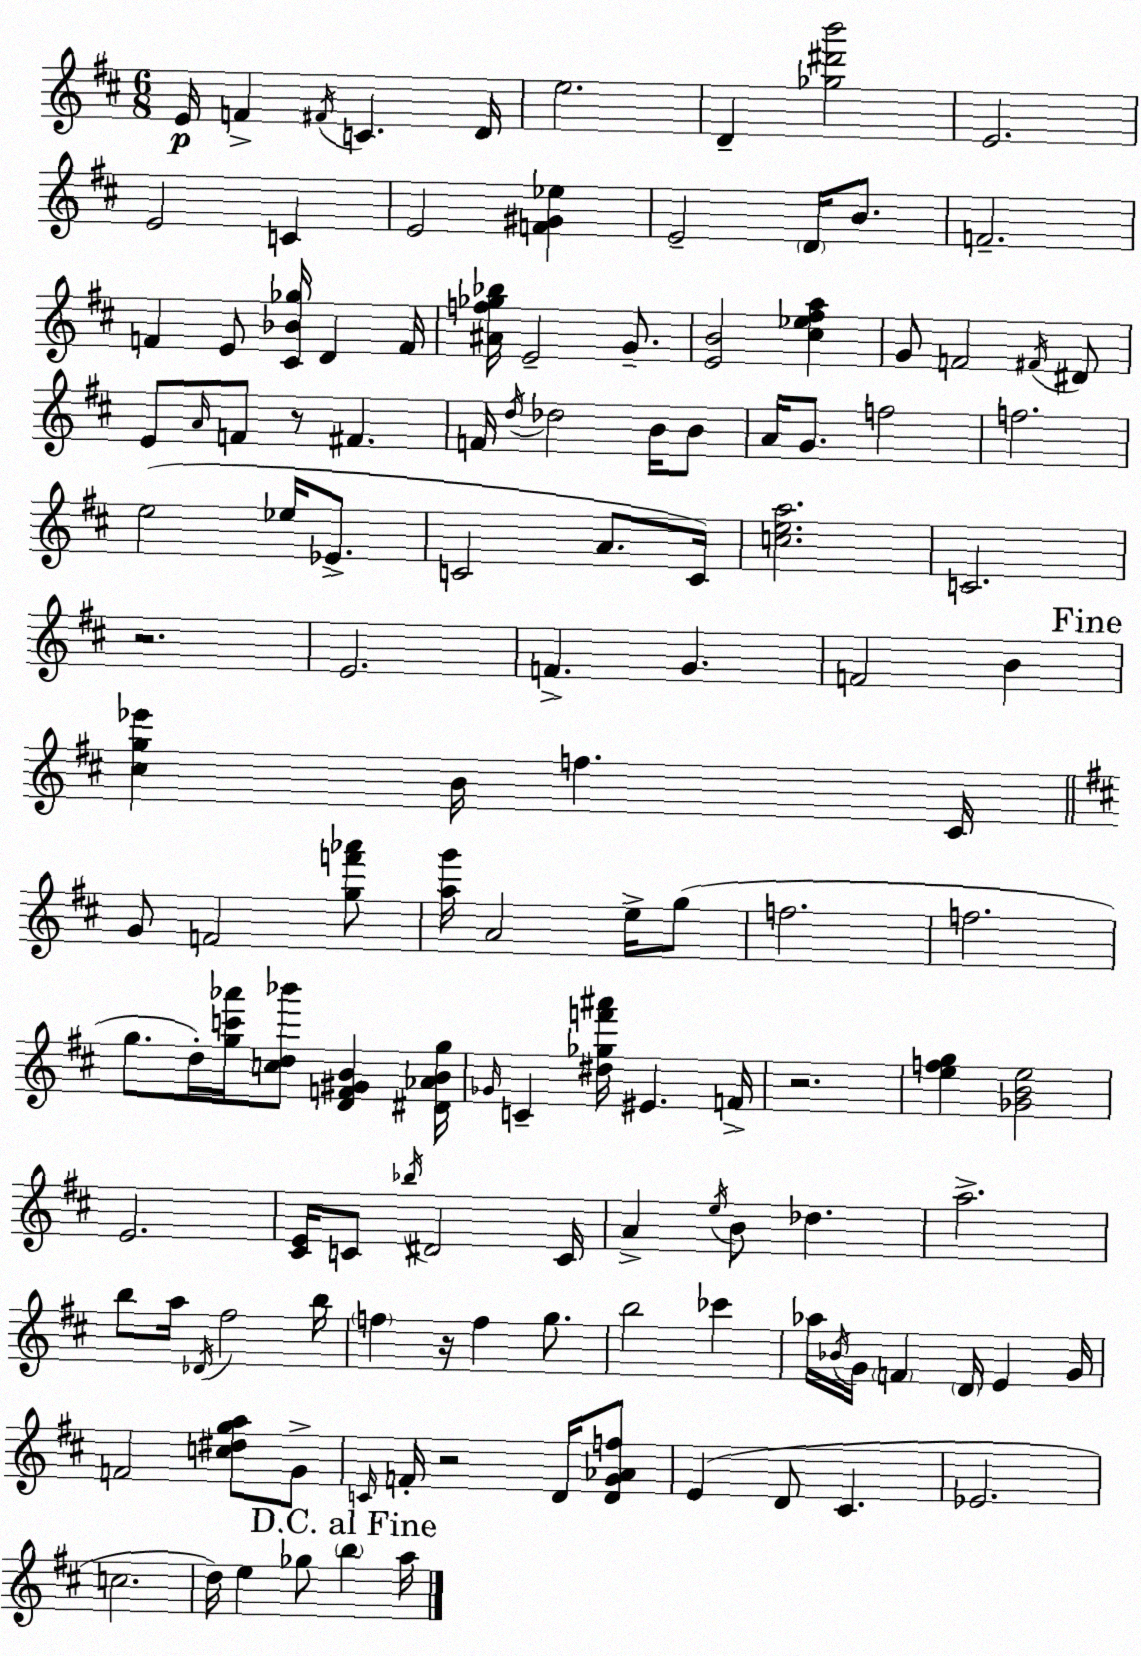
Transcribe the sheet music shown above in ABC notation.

X:1
T:
M:6/8
L:1/8
K:D
!p!E/2 !accent!=F2 {/^F/2} =C3 D/2 | e6 | !tenuto!D2 [_g^d'b']4 | E6 |
E4 =C2 | E4 [=F^G_e]2 | !tenuto!E4 D/2 B3/2 | !tenuto!=F6 |
=F2 E [C_B_g]/2 D2 =F/2 | [^A=f_g_b]/2 !tenuto!E4 !tenuto!=G3/2 | [EB]4 [c_efa]2 | G =F4 {/^F/2} ^D |
E {A/2} =F z ^F3 | =F/2 {/d/2} _d4 B/2 B | A/2 G3/2 =f4 | =f6 |
(e4 _e/2 !accent!_E3/2 | =C4 A3/2 =C/2) | [=cea]6 | =C6 |
z6 | E6 | !accent!=F3 G3 | =F4 B2 "^Fine"|
[cg_e']2 B/2 =f3 C/2 ||
K:Bm
G =F4 [g=f'_a'] | [ag']/2 A4 !accent!e/2 (g | =f6 | =f6 |
g3/2 .d/2) [g=c'_a']/2 [=cd_b'] [D=F^G=B]2 [^D_A=B=g]/2 | {_G/2} !tenuto!=C2 [^d_g=f'^a']/2 ^E3 !accent!=F/2 | z6 | [e=fg]2 [_GBe]4 |
E6 | [CE]/2 =C {/_b/2} ^D4 =C/2 | !accent!A2 {/e/2} B _d3 | !accent!a6 |
b a/2 {/_D/2} f4 b/2 | =f2 z/2 =f2 g3/2 | b4 _c'2 | _a/2 {/_B/2} G/2 =F2 D/2 E2 G/2 |
=F4 [=c^dga] !accent!G | {=C/2} .=F/2 z4 D/2 [DG_A=f] | (E2 D C3 | _E6 |
=c6 | d/2) e2 _g b2 a/2 "^D.C. al Fine"|]